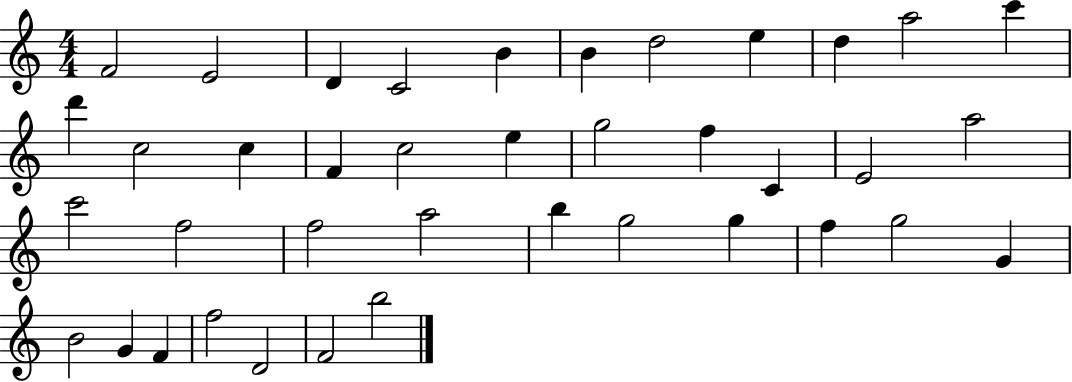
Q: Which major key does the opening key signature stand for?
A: C major